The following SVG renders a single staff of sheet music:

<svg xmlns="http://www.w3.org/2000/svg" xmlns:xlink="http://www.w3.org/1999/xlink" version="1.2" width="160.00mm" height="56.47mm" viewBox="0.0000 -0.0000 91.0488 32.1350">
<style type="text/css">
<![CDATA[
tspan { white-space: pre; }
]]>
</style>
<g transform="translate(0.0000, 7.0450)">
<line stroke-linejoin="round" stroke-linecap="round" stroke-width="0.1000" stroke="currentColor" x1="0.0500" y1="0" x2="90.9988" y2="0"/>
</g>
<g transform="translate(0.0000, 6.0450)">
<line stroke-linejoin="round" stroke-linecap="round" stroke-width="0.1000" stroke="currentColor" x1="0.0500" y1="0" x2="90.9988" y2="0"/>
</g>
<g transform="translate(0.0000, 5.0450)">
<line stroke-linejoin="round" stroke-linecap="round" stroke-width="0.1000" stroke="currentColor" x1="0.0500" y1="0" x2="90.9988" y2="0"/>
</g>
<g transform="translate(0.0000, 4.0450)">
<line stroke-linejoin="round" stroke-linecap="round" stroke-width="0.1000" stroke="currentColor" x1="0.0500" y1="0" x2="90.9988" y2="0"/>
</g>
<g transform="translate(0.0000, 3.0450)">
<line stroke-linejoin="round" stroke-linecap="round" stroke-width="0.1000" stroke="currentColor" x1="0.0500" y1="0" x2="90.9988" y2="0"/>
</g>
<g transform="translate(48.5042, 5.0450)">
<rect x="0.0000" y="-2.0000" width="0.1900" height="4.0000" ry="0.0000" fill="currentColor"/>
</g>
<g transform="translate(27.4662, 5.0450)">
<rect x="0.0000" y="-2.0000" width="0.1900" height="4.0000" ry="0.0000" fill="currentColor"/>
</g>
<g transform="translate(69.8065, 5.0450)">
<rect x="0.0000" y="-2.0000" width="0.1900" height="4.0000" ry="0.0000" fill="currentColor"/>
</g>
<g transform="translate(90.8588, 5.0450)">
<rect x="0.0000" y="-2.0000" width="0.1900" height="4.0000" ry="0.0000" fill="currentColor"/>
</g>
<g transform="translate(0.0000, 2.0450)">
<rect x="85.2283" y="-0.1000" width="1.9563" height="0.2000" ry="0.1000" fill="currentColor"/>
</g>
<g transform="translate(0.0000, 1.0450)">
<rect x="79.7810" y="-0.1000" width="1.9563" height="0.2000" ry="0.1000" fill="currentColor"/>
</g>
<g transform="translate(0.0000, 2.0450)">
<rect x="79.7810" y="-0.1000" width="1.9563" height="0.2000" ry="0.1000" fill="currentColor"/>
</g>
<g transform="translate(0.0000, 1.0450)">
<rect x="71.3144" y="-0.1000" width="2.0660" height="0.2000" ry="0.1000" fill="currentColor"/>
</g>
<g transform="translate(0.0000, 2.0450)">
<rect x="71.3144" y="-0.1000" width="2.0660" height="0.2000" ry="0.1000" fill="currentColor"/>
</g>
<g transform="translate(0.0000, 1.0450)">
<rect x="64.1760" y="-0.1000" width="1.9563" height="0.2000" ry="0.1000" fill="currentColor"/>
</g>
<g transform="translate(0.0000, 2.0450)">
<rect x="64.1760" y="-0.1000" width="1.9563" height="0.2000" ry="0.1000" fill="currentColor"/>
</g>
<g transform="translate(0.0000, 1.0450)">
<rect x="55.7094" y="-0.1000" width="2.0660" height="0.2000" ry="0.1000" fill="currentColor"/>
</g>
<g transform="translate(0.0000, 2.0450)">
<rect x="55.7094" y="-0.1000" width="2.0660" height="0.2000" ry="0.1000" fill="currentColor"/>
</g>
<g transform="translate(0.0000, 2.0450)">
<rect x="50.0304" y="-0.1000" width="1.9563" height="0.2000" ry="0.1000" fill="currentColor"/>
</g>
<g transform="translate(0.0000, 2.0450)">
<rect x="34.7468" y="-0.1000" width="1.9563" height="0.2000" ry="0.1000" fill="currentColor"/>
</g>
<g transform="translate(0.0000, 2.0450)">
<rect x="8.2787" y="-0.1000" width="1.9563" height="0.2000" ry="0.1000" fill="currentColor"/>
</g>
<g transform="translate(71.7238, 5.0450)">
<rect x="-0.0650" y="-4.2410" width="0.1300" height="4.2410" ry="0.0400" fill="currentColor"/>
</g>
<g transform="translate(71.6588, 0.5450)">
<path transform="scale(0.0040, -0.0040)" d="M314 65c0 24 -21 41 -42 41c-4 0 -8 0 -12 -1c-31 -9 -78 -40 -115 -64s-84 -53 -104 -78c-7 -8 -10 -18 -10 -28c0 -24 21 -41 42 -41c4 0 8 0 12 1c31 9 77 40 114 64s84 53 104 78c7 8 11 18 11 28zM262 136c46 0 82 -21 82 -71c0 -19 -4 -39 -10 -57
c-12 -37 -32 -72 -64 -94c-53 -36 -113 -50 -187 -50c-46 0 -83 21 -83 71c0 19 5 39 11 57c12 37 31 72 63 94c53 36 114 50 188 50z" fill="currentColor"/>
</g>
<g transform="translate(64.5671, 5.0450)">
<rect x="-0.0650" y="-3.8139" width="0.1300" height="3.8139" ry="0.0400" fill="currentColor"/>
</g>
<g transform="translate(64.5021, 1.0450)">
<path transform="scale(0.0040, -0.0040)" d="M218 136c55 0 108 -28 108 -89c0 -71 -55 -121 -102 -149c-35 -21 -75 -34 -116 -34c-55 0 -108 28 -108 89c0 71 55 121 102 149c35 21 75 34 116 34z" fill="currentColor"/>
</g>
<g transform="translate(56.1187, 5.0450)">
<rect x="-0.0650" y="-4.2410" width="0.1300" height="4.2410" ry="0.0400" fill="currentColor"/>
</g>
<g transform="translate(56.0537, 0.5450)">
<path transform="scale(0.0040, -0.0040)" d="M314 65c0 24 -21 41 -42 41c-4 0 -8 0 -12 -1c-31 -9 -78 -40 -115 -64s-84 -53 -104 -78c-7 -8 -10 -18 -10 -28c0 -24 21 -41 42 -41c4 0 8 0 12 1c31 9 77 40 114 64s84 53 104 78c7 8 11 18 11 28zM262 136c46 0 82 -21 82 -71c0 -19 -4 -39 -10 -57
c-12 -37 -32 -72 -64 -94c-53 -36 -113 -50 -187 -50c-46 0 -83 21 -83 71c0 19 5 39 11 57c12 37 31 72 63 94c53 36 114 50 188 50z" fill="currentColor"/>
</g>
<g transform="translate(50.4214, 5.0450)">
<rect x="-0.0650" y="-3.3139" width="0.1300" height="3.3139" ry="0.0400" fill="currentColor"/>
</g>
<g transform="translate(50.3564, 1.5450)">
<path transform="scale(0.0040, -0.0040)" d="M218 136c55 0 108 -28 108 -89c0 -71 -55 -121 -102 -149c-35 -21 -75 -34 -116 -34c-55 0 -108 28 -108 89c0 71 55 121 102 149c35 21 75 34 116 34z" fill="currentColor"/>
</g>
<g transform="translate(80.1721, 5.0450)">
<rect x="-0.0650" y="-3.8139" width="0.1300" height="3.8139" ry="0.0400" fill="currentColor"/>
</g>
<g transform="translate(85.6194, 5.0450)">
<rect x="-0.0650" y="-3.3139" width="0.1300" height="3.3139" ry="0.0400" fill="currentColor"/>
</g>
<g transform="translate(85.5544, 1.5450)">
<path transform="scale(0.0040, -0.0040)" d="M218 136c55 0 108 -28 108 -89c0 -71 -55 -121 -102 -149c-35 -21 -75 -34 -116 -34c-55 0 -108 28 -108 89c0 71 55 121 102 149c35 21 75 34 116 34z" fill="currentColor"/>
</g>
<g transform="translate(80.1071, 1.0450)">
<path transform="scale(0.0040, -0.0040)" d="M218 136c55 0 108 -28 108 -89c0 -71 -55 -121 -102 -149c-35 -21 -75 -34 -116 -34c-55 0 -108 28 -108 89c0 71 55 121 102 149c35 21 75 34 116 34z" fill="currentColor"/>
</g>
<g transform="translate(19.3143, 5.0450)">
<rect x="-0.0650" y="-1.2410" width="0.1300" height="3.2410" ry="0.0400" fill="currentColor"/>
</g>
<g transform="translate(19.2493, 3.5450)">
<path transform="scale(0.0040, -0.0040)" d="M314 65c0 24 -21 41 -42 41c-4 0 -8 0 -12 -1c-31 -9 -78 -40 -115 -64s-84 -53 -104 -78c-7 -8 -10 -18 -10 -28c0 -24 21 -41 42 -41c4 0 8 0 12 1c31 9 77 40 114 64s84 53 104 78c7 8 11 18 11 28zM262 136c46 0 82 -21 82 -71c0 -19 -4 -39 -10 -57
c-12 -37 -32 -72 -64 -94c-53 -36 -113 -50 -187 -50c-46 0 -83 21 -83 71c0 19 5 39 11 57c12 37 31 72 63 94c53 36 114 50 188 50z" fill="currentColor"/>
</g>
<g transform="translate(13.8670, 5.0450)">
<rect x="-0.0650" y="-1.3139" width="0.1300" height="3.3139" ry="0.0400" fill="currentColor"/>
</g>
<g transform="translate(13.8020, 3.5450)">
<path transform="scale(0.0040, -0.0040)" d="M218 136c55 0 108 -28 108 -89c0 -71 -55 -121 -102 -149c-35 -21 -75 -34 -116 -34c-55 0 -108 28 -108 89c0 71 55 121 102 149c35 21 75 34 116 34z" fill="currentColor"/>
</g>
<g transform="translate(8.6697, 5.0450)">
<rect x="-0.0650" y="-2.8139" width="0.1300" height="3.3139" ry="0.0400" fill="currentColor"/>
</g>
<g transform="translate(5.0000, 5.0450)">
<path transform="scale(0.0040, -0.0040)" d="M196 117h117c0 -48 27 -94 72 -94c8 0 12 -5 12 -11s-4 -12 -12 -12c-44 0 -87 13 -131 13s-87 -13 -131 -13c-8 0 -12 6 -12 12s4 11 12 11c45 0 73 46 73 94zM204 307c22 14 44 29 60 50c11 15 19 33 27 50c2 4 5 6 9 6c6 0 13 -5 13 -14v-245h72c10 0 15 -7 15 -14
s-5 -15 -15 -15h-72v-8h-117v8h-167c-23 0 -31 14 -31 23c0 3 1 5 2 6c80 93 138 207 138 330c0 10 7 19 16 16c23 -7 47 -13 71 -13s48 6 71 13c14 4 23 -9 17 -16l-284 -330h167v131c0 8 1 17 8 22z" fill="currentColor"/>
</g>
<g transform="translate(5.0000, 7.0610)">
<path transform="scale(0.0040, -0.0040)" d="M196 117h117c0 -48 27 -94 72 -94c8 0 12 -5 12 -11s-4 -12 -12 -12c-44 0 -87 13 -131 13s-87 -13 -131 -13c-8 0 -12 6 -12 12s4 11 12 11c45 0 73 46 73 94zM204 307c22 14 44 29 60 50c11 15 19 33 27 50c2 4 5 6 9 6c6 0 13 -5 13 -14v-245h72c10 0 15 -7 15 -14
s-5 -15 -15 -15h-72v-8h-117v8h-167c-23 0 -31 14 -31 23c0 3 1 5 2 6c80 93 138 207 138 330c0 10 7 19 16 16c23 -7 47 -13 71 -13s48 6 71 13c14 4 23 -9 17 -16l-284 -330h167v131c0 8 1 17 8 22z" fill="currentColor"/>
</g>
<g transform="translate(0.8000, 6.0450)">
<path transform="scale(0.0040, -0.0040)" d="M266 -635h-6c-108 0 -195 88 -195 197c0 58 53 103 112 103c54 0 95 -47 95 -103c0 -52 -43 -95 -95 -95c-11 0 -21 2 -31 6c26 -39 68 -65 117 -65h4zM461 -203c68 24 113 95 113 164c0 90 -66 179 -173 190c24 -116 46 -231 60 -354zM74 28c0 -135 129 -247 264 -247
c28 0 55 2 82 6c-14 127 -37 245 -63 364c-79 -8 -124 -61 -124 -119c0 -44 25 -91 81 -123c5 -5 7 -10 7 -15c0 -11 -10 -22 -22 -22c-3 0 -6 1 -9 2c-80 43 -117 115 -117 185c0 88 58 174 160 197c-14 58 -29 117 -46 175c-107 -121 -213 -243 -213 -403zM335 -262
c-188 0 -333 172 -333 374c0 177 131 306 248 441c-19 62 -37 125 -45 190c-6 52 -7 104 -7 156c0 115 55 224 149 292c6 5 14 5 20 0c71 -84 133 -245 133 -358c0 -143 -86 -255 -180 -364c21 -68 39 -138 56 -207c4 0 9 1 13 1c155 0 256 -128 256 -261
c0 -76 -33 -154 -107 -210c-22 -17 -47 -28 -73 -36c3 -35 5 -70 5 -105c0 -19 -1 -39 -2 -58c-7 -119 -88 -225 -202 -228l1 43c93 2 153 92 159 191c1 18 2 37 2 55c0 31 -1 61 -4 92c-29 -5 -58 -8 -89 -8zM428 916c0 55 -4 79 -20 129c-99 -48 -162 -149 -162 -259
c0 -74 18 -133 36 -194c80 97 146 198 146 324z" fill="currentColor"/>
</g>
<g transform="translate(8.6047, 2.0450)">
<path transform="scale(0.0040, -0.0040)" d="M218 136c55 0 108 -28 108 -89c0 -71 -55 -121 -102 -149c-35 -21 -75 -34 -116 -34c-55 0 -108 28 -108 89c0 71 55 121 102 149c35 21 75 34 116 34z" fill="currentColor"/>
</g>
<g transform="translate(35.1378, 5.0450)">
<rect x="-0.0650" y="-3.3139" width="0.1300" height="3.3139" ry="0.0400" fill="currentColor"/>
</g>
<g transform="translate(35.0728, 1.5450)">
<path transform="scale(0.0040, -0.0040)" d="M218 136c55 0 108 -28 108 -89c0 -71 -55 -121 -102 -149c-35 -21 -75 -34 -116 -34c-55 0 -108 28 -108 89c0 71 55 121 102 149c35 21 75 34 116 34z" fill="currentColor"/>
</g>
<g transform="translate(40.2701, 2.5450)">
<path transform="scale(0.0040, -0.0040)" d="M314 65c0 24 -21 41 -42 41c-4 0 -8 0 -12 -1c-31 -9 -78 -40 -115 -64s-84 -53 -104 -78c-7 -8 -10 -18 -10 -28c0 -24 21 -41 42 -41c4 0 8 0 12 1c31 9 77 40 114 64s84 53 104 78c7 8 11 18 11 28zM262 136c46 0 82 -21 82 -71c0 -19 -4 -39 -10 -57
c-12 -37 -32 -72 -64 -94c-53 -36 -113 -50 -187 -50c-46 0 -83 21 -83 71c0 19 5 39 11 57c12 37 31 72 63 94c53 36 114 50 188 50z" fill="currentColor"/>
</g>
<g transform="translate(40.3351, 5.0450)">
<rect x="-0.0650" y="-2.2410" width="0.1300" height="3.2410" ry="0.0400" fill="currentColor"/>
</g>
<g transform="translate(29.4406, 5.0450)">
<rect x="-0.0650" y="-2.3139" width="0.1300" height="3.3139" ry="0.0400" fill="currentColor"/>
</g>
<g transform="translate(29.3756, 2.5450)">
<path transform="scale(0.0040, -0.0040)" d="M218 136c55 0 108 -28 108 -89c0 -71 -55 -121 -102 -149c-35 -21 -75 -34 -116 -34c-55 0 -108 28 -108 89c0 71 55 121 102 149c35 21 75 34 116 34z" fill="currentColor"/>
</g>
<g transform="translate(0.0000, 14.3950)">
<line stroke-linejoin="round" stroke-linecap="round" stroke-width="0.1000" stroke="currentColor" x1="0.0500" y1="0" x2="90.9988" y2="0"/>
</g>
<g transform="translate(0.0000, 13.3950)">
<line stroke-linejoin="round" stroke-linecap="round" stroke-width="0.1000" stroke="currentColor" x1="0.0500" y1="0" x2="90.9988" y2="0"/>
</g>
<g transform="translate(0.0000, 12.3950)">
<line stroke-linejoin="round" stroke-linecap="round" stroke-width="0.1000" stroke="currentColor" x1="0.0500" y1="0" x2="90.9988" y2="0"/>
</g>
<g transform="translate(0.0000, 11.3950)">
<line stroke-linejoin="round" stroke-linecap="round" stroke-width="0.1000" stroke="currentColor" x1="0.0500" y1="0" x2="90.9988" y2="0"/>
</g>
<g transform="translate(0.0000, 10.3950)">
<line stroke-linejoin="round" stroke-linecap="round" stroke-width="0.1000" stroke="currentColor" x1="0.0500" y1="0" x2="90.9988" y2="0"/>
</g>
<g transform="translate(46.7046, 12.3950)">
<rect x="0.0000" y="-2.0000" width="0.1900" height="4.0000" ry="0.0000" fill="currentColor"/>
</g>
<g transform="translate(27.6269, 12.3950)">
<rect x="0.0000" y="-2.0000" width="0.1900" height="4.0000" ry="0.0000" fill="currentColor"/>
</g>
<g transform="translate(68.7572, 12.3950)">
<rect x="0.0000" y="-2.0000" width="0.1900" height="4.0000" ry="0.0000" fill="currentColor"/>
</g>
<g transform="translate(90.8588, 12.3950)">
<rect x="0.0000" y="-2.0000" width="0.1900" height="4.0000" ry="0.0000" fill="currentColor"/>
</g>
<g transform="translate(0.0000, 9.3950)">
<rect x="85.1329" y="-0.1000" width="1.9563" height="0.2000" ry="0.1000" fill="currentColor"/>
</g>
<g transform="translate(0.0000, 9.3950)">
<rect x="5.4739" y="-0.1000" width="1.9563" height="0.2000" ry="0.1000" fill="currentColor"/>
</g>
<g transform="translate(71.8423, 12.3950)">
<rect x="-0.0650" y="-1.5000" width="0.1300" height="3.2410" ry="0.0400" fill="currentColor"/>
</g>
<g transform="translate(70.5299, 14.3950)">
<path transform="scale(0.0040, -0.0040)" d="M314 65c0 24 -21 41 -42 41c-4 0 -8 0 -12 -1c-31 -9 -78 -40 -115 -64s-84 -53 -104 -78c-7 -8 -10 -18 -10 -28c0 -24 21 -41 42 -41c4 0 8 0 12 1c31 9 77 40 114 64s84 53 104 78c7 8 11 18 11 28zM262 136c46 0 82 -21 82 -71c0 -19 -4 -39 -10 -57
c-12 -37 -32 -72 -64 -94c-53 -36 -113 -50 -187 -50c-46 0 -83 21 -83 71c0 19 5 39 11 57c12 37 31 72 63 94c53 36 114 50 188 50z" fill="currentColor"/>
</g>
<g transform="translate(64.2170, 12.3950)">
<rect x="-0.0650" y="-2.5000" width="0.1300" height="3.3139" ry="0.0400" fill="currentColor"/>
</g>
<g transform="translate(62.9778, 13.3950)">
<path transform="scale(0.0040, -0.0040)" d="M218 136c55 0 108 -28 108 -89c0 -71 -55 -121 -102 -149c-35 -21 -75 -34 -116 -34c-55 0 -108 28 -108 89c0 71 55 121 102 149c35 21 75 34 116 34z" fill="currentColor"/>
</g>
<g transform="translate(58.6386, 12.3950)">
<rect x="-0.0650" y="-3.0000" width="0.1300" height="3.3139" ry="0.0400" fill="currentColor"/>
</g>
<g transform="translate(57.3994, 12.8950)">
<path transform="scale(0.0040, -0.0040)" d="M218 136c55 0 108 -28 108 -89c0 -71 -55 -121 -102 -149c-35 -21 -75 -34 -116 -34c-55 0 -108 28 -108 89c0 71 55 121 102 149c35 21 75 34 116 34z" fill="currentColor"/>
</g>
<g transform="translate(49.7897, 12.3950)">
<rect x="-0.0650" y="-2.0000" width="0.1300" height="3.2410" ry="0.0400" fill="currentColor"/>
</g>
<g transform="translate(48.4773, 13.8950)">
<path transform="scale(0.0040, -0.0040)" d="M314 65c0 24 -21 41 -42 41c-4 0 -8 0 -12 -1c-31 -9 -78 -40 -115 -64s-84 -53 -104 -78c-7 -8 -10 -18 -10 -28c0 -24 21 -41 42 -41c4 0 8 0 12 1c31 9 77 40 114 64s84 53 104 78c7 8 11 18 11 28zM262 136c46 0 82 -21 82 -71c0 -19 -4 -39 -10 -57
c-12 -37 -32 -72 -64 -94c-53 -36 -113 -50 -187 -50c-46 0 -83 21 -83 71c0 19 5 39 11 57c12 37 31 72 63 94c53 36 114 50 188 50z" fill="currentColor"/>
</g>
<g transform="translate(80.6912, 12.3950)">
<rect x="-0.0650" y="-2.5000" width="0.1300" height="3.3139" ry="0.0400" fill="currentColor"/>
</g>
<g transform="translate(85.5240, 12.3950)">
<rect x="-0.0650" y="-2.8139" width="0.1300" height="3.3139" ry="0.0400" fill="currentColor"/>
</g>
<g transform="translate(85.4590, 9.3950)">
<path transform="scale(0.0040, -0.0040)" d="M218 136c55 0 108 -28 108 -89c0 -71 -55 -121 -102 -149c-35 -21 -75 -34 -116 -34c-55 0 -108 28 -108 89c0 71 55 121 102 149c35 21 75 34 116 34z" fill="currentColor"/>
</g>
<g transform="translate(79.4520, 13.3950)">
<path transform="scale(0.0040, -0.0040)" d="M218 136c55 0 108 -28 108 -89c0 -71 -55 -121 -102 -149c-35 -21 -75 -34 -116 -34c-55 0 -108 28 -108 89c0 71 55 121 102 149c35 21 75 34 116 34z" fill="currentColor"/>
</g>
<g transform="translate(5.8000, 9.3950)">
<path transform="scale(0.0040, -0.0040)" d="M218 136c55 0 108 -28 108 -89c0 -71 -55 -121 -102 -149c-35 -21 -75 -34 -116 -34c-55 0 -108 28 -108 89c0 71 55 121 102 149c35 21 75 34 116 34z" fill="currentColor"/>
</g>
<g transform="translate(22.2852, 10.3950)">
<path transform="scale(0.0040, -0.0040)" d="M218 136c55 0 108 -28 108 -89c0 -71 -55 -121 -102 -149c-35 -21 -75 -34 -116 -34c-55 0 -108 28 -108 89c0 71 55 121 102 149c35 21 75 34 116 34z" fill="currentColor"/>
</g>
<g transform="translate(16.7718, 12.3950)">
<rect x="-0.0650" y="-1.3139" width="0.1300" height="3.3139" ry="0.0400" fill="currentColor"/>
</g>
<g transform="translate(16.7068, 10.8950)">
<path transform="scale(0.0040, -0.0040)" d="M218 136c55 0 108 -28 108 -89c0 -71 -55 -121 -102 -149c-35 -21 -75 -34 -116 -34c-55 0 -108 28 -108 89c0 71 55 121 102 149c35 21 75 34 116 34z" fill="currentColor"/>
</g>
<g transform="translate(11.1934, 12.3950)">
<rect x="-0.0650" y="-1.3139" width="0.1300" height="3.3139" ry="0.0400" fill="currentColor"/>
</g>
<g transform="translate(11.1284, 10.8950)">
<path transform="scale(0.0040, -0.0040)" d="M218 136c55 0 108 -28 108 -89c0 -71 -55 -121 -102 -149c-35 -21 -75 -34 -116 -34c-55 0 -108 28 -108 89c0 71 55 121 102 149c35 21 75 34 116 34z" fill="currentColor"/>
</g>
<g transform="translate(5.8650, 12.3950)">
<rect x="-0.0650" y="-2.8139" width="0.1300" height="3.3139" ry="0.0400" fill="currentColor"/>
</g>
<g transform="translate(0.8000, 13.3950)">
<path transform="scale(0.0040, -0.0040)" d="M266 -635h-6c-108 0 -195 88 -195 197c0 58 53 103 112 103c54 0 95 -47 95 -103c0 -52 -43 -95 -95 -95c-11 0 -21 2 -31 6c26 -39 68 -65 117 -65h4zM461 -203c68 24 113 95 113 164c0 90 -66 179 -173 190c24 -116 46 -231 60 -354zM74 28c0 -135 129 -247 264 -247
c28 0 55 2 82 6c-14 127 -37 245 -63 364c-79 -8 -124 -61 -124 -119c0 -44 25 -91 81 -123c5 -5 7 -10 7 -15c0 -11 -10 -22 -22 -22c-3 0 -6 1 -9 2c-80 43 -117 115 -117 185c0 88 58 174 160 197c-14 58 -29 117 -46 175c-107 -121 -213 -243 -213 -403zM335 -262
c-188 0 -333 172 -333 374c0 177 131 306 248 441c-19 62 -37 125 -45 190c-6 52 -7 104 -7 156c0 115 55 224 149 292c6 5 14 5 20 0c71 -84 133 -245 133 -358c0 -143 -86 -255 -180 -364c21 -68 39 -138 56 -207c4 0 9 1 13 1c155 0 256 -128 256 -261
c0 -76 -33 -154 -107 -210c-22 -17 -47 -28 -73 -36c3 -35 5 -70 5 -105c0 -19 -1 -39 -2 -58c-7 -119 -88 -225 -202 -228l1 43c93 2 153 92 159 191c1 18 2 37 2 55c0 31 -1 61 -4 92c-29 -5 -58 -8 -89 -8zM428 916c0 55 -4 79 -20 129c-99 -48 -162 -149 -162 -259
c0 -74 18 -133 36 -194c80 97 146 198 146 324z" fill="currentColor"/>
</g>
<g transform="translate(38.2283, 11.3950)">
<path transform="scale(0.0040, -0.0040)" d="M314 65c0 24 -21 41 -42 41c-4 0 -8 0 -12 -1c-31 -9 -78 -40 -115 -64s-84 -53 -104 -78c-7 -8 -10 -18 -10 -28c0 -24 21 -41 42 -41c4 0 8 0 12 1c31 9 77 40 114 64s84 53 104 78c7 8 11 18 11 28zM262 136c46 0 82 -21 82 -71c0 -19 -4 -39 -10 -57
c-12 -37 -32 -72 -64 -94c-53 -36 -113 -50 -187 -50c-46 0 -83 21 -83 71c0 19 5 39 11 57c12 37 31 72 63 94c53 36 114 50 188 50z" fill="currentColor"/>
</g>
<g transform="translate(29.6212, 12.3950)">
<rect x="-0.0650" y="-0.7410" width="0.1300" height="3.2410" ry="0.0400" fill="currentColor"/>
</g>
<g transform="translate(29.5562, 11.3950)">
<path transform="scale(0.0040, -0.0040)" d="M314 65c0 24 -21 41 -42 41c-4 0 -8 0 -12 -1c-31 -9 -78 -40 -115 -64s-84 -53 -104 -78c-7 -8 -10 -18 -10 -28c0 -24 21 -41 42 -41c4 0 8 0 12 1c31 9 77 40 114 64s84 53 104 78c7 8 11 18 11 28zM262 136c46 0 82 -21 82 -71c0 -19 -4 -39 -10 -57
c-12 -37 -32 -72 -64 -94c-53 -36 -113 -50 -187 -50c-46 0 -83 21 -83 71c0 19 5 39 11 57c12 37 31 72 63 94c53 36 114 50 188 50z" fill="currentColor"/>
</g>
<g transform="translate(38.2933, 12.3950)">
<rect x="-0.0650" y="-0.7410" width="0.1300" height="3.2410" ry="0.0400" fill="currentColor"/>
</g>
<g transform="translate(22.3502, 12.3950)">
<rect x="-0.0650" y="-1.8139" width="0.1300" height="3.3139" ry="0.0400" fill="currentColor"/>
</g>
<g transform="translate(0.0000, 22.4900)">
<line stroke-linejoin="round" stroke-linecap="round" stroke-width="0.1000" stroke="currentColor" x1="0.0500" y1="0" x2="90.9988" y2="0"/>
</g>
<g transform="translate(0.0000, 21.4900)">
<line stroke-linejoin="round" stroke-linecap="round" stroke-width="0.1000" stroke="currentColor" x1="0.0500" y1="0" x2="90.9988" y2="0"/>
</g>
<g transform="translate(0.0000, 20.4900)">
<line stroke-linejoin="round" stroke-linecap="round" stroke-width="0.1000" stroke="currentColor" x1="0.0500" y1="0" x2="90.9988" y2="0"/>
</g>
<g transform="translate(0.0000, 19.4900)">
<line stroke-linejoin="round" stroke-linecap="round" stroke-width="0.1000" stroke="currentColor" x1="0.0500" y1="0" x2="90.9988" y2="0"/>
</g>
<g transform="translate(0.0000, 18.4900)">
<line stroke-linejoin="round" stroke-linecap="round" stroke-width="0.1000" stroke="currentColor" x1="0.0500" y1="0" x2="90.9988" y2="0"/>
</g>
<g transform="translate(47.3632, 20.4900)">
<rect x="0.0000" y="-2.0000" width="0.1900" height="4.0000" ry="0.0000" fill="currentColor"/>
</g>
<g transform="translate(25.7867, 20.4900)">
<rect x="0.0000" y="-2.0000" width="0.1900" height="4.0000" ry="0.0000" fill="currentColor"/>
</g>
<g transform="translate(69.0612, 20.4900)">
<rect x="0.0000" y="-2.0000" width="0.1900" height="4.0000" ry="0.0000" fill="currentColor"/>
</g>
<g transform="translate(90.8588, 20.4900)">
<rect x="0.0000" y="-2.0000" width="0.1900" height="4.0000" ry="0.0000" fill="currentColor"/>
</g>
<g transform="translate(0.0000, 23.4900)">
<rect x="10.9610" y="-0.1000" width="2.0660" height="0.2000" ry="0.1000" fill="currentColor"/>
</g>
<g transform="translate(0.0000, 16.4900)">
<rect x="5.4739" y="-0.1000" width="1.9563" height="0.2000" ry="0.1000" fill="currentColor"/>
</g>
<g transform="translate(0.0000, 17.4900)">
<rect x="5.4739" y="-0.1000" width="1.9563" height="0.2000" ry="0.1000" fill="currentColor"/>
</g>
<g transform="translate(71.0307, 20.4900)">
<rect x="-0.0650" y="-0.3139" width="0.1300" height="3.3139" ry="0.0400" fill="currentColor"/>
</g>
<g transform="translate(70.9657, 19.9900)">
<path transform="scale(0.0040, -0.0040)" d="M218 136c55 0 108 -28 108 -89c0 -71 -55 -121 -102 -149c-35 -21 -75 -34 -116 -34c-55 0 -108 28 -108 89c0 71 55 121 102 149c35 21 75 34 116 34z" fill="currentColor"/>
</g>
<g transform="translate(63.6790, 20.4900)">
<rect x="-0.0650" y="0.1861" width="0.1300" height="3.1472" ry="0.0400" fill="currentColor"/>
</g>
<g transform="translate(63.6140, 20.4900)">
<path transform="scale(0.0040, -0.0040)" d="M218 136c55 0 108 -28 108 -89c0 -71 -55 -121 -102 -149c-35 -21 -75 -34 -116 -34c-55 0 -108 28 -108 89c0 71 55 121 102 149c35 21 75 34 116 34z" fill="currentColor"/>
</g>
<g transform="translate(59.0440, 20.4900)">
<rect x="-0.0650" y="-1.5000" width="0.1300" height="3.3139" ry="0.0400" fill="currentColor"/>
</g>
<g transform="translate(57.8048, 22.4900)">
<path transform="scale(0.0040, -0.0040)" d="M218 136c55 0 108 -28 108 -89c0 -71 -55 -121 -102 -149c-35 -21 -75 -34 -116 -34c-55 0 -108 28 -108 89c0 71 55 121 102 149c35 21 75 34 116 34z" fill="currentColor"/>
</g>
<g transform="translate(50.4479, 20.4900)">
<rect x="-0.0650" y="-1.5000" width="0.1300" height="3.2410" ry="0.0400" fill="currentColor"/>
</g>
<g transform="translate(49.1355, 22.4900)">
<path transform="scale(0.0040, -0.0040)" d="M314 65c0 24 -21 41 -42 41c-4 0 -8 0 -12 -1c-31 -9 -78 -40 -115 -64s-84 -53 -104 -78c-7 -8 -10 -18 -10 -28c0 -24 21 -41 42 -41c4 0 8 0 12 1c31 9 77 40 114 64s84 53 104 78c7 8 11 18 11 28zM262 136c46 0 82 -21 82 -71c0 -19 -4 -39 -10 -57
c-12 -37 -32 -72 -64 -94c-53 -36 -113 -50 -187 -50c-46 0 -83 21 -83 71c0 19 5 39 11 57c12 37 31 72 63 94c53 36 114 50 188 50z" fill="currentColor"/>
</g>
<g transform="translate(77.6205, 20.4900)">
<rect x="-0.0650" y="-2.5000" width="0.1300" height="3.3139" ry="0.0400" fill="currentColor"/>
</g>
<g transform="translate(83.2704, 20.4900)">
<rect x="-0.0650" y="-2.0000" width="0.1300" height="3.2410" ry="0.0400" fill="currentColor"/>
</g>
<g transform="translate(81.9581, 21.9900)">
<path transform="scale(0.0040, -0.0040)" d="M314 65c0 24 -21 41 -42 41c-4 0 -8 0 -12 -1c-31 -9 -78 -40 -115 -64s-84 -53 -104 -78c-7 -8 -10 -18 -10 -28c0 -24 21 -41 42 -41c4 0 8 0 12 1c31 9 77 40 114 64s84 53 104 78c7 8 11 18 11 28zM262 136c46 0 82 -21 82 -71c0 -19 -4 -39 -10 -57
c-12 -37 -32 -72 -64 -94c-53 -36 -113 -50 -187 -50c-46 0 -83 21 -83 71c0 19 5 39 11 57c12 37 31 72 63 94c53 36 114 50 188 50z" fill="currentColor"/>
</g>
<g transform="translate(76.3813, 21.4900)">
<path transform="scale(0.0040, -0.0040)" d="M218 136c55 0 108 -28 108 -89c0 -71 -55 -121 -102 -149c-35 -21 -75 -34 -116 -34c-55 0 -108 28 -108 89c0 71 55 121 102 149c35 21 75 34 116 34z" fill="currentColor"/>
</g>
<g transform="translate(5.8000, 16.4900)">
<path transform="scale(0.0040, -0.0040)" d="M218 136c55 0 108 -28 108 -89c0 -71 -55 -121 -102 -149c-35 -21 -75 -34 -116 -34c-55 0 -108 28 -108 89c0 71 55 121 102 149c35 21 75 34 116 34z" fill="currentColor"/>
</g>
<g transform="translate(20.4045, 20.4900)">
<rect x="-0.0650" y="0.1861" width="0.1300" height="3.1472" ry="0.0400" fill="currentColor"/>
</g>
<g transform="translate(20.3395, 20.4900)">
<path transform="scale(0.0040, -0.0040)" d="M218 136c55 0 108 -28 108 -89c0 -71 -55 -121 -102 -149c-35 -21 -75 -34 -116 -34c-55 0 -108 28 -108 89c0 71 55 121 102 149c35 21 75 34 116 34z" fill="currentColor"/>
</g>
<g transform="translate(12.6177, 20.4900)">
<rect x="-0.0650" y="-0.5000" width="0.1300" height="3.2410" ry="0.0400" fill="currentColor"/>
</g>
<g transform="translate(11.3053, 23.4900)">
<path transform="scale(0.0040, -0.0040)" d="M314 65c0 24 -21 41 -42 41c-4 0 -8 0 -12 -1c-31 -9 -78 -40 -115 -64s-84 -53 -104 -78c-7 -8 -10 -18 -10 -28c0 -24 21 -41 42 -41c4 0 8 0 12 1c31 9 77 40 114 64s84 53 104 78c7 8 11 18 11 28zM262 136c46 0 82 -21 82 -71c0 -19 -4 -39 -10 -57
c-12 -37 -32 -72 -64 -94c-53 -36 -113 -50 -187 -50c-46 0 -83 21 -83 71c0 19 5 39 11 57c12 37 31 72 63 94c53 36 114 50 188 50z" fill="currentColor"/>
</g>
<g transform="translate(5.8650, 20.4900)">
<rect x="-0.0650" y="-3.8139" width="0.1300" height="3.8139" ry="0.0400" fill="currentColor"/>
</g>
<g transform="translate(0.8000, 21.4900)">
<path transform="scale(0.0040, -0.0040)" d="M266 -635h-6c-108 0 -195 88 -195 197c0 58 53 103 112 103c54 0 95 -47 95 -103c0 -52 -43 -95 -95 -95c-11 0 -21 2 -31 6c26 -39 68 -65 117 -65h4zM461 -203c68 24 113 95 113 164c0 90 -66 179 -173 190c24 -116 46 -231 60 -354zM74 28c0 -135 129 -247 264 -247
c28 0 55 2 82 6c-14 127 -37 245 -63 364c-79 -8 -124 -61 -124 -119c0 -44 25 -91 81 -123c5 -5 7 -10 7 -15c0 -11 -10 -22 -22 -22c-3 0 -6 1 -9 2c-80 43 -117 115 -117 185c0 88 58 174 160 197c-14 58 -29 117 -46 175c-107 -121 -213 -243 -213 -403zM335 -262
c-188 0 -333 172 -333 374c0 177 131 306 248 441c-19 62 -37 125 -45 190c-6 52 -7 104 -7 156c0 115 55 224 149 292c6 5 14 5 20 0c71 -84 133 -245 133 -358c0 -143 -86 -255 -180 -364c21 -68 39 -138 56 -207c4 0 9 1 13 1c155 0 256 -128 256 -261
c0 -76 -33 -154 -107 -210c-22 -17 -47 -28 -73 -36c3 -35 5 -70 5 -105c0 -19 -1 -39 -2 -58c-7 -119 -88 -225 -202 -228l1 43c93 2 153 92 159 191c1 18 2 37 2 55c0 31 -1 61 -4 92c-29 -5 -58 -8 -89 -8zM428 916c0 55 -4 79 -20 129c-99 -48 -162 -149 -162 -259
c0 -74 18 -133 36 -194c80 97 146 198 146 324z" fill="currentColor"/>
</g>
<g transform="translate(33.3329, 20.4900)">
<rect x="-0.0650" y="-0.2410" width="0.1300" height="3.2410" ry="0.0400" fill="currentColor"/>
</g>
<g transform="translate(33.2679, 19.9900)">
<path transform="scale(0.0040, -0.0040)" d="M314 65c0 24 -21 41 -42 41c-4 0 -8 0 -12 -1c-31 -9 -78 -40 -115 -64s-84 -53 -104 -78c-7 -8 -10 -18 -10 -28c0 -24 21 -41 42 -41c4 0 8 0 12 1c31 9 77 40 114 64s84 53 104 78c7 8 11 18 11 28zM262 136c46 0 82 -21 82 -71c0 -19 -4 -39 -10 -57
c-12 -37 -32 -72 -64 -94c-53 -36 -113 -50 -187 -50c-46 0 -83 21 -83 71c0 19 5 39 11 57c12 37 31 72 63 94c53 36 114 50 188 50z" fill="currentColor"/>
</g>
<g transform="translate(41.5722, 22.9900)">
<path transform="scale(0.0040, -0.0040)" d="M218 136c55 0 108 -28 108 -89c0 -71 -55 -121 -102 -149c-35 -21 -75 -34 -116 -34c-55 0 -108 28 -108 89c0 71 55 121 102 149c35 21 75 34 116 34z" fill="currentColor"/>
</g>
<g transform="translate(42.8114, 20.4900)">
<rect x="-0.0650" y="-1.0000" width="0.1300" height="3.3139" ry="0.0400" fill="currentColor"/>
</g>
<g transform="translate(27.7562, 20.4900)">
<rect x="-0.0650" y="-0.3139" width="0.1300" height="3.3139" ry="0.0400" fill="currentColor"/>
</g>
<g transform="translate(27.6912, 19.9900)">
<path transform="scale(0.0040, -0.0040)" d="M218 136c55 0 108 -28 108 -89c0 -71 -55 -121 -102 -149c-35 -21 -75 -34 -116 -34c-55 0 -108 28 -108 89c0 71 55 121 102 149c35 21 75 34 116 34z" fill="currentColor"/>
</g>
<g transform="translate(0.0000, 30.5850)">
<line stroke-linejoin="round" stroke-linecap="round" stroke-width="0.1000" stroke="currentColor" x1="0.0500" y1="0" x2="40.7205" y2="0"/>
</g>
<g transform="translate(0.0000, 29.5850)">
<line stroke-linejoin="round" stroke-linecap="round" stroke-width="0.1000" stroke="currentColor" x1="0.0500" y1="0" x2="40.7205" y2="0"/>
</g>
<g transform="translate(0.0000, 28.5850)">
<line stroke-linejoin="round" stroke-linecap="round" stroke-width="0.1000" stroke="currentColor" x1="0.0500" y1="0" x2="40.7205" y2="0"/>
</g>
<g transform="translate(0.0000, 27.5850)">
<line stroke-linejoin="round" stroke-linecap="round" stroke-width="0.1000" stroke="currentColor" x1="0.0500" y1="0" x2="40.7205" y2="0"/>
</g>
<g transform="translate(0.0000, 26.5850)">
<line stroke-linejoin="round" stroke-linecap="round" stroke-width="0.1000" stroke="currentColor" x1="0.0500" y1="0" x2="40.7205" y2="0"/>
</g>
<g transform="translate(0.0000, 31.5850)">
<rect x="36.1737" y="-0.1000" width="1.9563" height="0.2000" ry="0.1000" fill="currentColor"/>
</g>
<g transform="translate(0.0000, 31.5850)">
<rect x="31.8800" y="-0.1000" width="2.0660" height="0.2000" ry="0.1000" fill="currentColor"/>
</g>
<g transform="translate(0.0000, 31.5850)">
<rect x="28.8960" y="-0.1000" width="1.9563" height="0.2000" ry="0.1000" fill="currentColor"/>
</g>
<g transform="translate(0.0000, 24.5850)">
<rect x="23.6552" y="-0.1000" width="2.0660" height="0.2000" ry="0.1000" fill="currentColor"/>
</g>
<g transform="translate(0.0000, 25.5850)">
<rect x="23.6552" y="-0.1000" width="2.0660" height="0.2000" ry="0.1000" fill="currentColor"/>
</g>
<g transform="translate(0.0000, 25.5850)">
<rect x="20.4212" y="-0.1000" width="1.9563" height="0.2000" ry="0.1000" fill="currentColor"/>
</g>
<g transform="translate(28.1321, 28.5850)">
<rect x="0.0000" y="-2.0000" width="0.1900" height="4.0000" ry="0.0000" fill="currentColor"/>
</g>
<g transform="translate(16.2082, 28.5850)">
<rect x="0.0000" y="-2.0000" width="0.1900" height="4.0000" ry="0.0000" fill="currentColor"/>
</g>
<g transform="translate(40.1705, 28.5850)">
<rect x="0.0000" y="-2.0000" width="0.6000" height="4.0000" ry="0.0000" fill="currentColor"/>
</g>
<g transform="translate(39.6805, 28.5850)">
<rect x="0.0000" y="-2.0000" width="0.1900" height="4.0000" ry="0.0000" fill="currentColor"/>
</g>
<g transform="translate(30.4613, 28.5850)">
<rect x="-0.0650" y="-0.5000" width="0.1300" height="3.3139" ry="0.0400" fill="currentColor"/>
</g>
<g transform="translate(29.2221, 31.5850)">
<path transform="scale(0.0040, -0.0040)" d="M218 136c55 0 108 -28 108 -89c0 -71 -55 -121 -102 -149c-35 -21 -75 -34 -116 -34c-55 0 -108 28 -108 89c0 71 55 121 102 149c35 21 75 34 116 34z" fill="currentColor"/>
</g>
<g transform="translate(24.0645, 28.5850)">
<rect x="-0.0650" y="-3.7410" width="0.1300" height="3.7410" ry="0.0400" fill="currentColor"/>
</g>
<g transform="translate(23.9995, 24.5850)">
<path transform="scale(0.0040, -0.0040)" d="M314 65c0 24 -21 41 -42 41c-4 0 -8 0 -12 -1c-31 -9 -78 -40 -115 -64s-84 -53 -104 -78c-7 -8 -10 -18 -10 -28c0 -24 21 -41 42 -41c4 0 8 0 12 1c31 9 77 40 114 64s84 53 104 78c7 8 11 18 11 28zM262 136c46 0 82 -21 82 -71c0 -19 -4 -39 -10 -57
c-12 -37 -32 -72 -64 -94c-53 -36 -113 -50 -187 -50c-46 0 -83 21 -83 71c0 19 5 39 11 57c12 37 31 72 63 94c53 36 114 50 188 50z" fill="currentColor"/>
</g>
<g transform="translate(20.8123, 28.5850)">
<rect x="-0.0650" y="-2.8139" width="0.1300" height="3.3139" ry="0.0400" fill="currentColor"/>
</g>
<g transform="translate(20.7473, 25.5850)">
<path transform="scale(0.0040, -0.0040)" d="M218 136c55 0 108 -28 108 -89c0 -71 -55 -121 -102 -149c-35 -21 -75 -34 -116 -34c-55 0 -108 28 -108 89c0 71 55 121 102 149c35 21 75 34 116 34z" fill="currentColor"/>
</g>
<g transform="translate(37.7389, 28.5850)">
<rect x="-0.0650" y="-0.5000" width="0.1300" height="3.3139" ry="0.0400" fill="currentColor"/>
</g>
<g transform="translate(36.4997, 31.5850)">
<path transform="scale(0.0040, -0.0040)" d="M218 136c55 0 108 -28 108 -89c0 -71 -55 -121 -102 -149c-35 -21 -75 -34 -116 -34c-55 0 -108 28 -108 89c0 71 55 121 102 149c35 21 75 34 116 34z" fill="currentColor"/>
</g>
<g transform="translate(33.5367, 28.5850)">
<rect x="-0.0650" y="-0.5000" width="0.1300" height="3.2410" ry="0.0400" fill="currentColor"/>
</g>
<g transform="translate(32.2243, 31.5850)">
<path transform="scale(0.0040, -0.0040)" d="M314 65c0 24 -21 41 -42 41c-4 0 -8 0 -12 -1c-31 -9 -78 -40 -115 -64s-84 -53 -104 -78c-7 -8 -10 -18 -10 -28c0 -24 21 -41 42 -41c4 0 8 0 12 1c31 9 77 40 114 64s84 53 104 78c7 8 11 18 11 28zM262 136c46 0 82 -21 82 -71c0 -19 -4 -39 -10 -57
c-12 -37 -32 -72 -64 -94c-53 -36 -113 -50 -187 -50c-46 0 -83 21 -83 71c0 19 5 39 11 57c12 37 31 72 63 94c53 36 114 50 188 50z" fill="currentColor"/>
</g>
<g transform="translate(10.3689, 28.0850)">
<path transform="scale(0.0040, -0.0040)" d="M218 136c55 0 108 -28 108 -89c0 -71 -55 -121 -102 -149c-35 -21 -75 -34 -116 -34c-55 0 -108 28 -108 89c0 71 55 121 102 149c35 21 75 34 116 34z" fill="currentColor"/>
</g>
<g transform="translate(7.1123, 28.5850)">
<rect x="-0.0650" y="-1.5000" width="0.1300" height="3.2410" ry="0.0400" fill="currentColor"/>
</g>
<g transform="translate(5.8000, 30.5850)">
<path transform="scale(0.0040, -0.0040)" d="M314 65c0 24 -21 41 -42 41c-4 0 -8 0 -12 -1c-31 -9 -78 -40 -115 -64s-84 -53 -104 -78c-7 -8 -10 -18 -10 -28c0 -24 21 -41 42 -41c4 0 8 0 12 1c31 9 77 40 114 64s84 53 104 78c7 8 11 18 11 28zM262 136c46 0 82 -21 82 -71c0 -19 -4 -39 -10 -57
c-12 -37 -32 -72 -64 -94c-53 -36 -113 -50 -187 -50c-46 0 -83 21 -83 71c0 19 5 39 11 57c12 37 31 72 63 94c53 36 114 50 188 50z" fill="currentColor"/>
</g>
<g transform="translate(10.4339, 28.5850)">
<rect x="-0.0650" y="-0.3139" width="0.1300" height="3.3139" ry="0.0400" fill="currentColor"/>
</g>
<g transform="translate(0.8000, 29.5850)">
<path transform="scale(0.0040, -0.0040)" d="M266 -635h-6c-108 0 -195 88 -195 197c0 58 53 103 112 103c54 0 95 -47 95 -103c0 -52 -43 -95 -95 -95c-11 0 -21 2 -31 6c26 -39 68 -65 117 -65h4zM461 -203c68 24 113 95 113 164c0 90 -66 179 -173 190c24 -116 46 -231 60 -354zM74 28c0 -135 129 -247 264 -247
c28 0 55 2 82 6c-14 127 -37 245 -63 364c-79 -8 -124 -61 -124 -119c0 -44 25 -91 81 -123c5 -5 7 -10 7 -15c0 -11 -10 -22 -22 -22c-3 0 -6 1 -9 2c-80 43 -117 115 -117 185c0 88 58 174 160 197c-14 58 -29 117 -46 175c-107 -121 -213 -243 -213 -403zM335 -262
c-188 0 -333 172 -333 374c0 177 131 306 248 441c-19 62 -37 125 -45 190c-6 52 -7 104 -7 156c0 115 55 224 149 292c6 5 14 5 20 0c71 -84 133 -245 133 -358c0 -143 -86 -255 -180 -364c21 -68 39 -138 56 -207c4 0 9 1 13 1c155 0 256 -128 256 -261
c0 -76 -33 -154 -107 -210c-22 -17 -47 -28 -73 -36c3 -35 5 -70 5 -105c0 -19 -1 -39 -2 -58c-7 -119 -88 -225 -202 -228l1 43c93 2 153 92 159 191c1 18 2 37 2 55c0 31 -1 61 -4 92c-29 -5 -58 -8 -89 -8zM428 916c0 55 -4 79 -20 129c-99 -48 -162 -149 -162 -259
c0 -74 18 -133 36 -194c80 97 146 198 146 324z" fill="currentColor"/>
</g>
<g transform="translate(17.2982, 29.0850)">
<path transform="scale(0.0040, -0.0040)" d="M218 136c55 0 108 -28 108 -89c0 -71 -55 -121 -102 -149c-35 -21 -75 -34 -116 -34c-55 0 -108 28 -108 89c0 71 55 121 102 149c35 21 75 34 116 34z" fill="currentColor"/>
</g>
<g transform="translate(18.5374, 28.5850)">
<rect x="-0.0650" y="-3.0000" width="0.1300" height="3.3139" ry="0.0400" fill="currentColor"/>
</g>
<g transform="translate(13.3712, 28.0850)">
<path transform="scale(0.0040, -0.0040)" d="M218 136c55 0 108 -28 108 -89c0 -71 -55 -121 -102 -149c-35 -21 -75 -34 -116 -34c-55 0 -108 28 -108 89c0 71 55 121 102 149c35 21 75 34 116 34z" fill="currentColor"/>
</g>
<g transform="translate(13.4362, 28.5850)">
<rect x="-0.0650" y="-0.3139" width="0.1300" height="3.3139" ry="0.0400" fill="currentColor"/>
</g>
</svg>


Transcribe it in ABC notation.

X:1
T:
M:4/4
L:1/8
K:C
a2 e2 e4 | g2 b2 g4 | b2 d'4 c'2 | d'4 c'2 b2 |
a2 e2 e2 f2 | d4 d4 | F4 A2 G2 | E4 G2 a2 |
c'2 C4 B2 | c2 c4 D2 | E4 E2 B2 | c2 G2 F4 |
E4 c2 c2 | A2 a2 c'4 | C2 C4 C2 |]